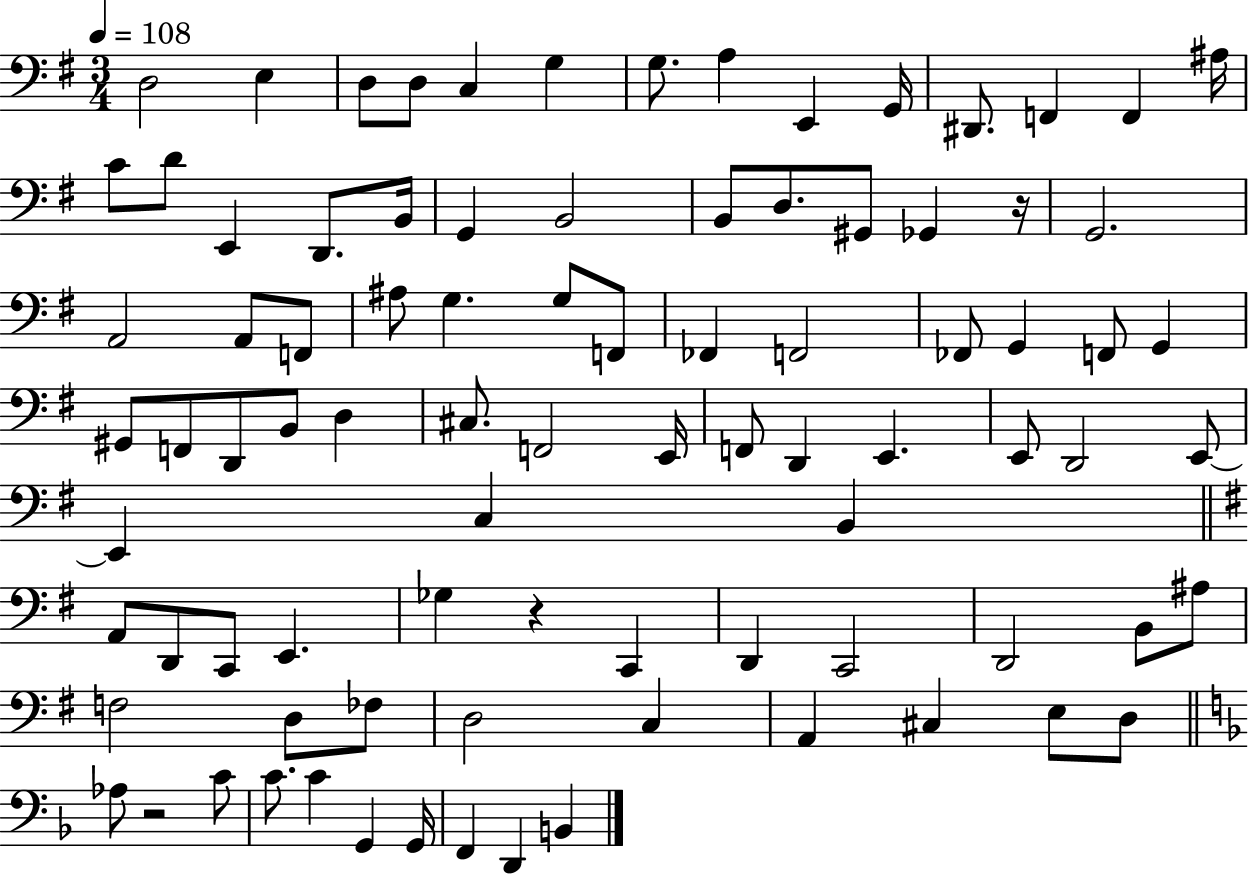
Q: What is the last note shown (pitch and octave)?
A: B2